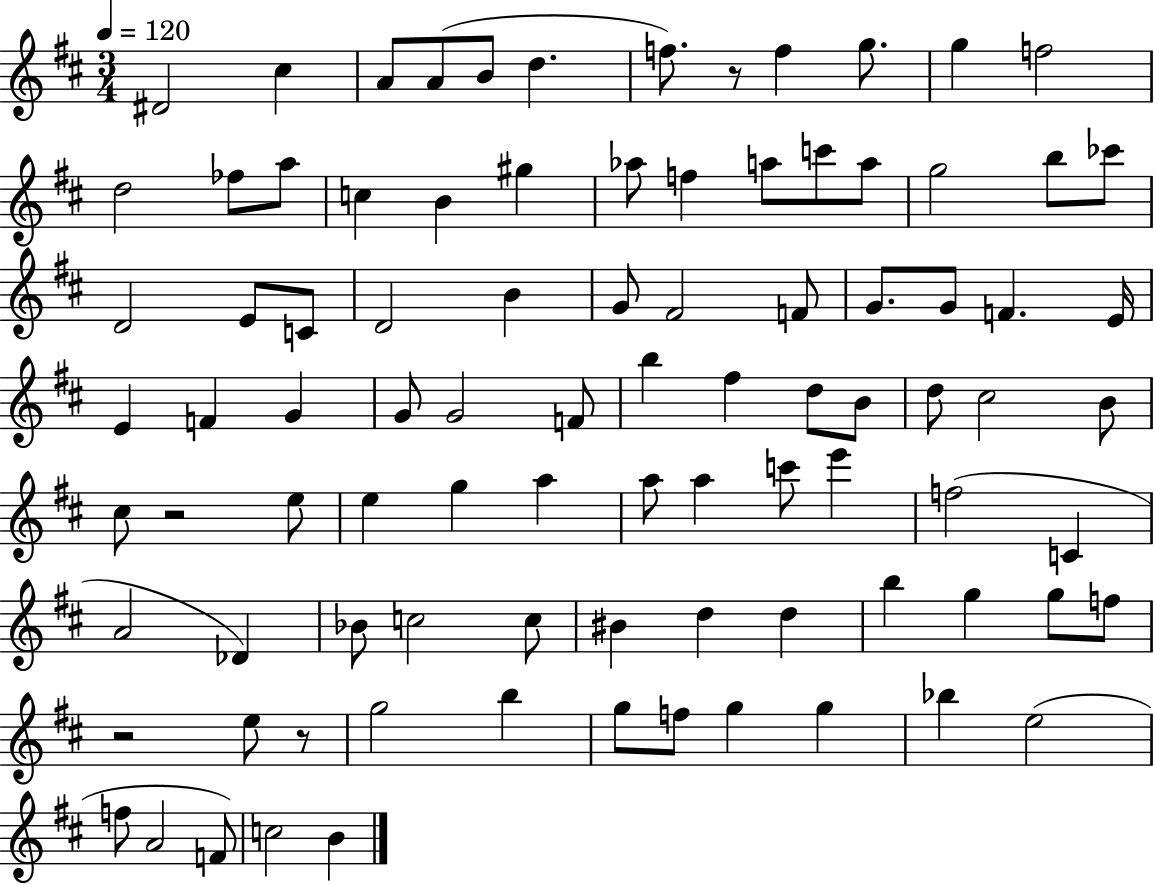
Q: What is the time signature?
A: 3/4